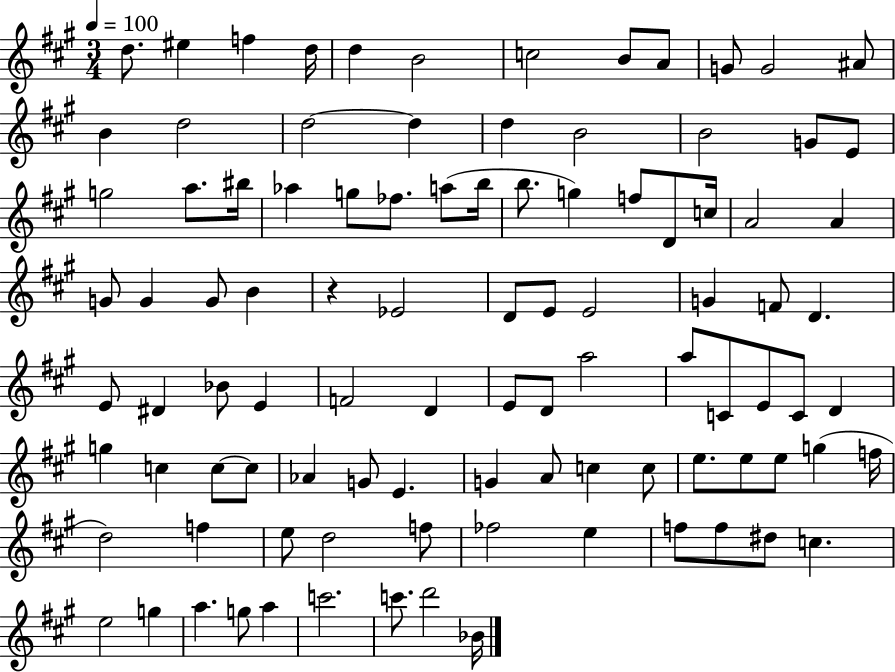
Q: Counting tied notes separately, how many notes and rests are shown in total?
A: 98